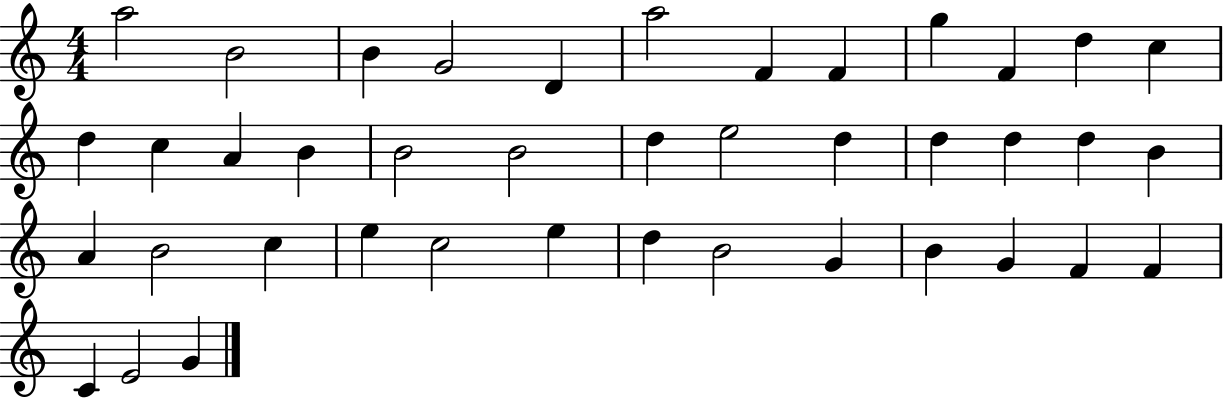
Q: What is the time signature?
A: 4/4